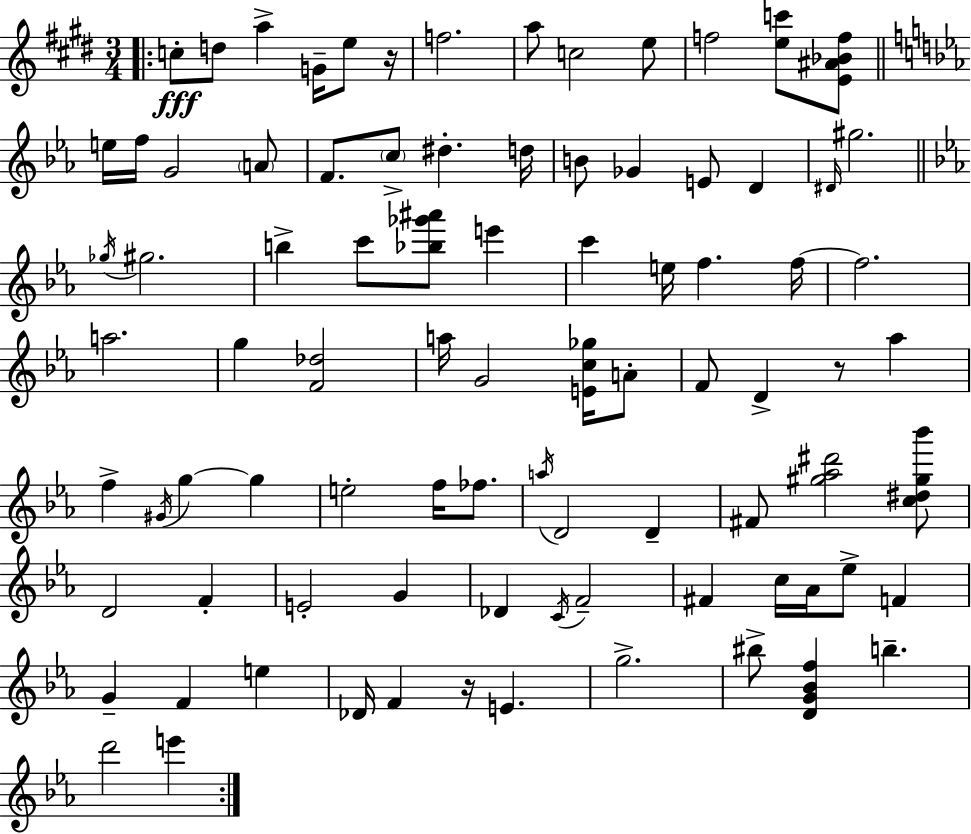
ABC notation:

X:1
T:
M:3/4
L:1/8
K:E
|: !fff!.=c =d !accent!a2 !tenuto!=G/2 e z/2 | =f6 | a =c4 e | =f4 [e=c'] [E^A_B=f] ||
K:Eb
=e/2 f/2 G4 =A | F3/2 !accent!c .^d3 =d/2 | =B _G2 =E D2 | {^D/2} ^g6 ||
K:Cm
{/_g/2} ^g6 | !accent!=b2 c' [_b_g'^a'] =e'2 | c'2 =e/2 f3 f/2- | f6 |
=a6 | g2 [F_d]4 | =a/2 G4 [=Ec_g]/2 .=A | F !accent!D2 z a2 |
!accent!f2 {/^G/2} =g2- =g2 | .=e4 f/2 _f3/2 | {/=a/2} D4 !tenuto!D2 | ^F [^ga^d']4 [c^d^gb'] |
D4 .F2 | .=E4 G2 | _D2 {/C/2} !tenuto!F4 | ^F2 c/2 A/2 !accent!e =F2 |
!tenuto!G2 F2 =e2 | _D/2 F2 z/2 =E3 | !accent!g6 | !accent!^b [DG_Bf]2 !tenuto!=b3 |
d'4 =e'2 :|